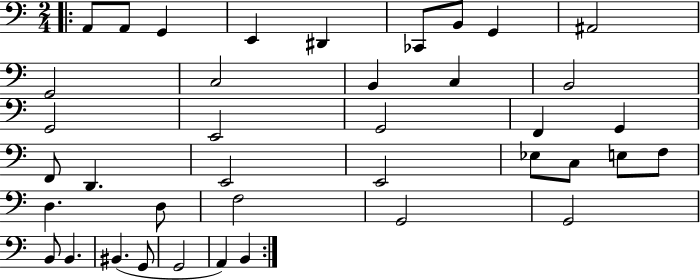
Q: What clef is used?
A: bass